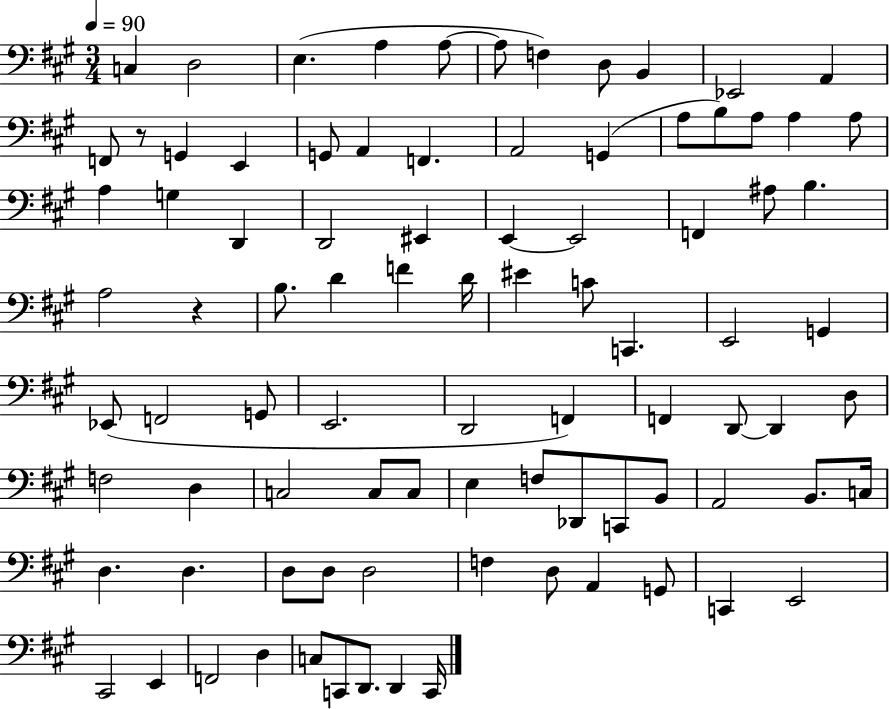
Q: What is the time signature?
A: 3/4